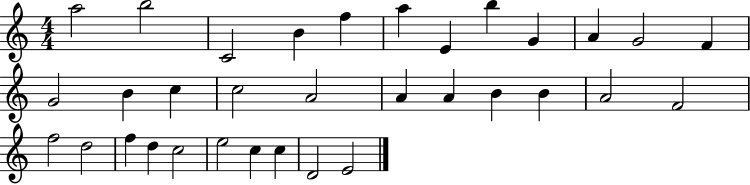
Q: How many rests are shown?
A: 0